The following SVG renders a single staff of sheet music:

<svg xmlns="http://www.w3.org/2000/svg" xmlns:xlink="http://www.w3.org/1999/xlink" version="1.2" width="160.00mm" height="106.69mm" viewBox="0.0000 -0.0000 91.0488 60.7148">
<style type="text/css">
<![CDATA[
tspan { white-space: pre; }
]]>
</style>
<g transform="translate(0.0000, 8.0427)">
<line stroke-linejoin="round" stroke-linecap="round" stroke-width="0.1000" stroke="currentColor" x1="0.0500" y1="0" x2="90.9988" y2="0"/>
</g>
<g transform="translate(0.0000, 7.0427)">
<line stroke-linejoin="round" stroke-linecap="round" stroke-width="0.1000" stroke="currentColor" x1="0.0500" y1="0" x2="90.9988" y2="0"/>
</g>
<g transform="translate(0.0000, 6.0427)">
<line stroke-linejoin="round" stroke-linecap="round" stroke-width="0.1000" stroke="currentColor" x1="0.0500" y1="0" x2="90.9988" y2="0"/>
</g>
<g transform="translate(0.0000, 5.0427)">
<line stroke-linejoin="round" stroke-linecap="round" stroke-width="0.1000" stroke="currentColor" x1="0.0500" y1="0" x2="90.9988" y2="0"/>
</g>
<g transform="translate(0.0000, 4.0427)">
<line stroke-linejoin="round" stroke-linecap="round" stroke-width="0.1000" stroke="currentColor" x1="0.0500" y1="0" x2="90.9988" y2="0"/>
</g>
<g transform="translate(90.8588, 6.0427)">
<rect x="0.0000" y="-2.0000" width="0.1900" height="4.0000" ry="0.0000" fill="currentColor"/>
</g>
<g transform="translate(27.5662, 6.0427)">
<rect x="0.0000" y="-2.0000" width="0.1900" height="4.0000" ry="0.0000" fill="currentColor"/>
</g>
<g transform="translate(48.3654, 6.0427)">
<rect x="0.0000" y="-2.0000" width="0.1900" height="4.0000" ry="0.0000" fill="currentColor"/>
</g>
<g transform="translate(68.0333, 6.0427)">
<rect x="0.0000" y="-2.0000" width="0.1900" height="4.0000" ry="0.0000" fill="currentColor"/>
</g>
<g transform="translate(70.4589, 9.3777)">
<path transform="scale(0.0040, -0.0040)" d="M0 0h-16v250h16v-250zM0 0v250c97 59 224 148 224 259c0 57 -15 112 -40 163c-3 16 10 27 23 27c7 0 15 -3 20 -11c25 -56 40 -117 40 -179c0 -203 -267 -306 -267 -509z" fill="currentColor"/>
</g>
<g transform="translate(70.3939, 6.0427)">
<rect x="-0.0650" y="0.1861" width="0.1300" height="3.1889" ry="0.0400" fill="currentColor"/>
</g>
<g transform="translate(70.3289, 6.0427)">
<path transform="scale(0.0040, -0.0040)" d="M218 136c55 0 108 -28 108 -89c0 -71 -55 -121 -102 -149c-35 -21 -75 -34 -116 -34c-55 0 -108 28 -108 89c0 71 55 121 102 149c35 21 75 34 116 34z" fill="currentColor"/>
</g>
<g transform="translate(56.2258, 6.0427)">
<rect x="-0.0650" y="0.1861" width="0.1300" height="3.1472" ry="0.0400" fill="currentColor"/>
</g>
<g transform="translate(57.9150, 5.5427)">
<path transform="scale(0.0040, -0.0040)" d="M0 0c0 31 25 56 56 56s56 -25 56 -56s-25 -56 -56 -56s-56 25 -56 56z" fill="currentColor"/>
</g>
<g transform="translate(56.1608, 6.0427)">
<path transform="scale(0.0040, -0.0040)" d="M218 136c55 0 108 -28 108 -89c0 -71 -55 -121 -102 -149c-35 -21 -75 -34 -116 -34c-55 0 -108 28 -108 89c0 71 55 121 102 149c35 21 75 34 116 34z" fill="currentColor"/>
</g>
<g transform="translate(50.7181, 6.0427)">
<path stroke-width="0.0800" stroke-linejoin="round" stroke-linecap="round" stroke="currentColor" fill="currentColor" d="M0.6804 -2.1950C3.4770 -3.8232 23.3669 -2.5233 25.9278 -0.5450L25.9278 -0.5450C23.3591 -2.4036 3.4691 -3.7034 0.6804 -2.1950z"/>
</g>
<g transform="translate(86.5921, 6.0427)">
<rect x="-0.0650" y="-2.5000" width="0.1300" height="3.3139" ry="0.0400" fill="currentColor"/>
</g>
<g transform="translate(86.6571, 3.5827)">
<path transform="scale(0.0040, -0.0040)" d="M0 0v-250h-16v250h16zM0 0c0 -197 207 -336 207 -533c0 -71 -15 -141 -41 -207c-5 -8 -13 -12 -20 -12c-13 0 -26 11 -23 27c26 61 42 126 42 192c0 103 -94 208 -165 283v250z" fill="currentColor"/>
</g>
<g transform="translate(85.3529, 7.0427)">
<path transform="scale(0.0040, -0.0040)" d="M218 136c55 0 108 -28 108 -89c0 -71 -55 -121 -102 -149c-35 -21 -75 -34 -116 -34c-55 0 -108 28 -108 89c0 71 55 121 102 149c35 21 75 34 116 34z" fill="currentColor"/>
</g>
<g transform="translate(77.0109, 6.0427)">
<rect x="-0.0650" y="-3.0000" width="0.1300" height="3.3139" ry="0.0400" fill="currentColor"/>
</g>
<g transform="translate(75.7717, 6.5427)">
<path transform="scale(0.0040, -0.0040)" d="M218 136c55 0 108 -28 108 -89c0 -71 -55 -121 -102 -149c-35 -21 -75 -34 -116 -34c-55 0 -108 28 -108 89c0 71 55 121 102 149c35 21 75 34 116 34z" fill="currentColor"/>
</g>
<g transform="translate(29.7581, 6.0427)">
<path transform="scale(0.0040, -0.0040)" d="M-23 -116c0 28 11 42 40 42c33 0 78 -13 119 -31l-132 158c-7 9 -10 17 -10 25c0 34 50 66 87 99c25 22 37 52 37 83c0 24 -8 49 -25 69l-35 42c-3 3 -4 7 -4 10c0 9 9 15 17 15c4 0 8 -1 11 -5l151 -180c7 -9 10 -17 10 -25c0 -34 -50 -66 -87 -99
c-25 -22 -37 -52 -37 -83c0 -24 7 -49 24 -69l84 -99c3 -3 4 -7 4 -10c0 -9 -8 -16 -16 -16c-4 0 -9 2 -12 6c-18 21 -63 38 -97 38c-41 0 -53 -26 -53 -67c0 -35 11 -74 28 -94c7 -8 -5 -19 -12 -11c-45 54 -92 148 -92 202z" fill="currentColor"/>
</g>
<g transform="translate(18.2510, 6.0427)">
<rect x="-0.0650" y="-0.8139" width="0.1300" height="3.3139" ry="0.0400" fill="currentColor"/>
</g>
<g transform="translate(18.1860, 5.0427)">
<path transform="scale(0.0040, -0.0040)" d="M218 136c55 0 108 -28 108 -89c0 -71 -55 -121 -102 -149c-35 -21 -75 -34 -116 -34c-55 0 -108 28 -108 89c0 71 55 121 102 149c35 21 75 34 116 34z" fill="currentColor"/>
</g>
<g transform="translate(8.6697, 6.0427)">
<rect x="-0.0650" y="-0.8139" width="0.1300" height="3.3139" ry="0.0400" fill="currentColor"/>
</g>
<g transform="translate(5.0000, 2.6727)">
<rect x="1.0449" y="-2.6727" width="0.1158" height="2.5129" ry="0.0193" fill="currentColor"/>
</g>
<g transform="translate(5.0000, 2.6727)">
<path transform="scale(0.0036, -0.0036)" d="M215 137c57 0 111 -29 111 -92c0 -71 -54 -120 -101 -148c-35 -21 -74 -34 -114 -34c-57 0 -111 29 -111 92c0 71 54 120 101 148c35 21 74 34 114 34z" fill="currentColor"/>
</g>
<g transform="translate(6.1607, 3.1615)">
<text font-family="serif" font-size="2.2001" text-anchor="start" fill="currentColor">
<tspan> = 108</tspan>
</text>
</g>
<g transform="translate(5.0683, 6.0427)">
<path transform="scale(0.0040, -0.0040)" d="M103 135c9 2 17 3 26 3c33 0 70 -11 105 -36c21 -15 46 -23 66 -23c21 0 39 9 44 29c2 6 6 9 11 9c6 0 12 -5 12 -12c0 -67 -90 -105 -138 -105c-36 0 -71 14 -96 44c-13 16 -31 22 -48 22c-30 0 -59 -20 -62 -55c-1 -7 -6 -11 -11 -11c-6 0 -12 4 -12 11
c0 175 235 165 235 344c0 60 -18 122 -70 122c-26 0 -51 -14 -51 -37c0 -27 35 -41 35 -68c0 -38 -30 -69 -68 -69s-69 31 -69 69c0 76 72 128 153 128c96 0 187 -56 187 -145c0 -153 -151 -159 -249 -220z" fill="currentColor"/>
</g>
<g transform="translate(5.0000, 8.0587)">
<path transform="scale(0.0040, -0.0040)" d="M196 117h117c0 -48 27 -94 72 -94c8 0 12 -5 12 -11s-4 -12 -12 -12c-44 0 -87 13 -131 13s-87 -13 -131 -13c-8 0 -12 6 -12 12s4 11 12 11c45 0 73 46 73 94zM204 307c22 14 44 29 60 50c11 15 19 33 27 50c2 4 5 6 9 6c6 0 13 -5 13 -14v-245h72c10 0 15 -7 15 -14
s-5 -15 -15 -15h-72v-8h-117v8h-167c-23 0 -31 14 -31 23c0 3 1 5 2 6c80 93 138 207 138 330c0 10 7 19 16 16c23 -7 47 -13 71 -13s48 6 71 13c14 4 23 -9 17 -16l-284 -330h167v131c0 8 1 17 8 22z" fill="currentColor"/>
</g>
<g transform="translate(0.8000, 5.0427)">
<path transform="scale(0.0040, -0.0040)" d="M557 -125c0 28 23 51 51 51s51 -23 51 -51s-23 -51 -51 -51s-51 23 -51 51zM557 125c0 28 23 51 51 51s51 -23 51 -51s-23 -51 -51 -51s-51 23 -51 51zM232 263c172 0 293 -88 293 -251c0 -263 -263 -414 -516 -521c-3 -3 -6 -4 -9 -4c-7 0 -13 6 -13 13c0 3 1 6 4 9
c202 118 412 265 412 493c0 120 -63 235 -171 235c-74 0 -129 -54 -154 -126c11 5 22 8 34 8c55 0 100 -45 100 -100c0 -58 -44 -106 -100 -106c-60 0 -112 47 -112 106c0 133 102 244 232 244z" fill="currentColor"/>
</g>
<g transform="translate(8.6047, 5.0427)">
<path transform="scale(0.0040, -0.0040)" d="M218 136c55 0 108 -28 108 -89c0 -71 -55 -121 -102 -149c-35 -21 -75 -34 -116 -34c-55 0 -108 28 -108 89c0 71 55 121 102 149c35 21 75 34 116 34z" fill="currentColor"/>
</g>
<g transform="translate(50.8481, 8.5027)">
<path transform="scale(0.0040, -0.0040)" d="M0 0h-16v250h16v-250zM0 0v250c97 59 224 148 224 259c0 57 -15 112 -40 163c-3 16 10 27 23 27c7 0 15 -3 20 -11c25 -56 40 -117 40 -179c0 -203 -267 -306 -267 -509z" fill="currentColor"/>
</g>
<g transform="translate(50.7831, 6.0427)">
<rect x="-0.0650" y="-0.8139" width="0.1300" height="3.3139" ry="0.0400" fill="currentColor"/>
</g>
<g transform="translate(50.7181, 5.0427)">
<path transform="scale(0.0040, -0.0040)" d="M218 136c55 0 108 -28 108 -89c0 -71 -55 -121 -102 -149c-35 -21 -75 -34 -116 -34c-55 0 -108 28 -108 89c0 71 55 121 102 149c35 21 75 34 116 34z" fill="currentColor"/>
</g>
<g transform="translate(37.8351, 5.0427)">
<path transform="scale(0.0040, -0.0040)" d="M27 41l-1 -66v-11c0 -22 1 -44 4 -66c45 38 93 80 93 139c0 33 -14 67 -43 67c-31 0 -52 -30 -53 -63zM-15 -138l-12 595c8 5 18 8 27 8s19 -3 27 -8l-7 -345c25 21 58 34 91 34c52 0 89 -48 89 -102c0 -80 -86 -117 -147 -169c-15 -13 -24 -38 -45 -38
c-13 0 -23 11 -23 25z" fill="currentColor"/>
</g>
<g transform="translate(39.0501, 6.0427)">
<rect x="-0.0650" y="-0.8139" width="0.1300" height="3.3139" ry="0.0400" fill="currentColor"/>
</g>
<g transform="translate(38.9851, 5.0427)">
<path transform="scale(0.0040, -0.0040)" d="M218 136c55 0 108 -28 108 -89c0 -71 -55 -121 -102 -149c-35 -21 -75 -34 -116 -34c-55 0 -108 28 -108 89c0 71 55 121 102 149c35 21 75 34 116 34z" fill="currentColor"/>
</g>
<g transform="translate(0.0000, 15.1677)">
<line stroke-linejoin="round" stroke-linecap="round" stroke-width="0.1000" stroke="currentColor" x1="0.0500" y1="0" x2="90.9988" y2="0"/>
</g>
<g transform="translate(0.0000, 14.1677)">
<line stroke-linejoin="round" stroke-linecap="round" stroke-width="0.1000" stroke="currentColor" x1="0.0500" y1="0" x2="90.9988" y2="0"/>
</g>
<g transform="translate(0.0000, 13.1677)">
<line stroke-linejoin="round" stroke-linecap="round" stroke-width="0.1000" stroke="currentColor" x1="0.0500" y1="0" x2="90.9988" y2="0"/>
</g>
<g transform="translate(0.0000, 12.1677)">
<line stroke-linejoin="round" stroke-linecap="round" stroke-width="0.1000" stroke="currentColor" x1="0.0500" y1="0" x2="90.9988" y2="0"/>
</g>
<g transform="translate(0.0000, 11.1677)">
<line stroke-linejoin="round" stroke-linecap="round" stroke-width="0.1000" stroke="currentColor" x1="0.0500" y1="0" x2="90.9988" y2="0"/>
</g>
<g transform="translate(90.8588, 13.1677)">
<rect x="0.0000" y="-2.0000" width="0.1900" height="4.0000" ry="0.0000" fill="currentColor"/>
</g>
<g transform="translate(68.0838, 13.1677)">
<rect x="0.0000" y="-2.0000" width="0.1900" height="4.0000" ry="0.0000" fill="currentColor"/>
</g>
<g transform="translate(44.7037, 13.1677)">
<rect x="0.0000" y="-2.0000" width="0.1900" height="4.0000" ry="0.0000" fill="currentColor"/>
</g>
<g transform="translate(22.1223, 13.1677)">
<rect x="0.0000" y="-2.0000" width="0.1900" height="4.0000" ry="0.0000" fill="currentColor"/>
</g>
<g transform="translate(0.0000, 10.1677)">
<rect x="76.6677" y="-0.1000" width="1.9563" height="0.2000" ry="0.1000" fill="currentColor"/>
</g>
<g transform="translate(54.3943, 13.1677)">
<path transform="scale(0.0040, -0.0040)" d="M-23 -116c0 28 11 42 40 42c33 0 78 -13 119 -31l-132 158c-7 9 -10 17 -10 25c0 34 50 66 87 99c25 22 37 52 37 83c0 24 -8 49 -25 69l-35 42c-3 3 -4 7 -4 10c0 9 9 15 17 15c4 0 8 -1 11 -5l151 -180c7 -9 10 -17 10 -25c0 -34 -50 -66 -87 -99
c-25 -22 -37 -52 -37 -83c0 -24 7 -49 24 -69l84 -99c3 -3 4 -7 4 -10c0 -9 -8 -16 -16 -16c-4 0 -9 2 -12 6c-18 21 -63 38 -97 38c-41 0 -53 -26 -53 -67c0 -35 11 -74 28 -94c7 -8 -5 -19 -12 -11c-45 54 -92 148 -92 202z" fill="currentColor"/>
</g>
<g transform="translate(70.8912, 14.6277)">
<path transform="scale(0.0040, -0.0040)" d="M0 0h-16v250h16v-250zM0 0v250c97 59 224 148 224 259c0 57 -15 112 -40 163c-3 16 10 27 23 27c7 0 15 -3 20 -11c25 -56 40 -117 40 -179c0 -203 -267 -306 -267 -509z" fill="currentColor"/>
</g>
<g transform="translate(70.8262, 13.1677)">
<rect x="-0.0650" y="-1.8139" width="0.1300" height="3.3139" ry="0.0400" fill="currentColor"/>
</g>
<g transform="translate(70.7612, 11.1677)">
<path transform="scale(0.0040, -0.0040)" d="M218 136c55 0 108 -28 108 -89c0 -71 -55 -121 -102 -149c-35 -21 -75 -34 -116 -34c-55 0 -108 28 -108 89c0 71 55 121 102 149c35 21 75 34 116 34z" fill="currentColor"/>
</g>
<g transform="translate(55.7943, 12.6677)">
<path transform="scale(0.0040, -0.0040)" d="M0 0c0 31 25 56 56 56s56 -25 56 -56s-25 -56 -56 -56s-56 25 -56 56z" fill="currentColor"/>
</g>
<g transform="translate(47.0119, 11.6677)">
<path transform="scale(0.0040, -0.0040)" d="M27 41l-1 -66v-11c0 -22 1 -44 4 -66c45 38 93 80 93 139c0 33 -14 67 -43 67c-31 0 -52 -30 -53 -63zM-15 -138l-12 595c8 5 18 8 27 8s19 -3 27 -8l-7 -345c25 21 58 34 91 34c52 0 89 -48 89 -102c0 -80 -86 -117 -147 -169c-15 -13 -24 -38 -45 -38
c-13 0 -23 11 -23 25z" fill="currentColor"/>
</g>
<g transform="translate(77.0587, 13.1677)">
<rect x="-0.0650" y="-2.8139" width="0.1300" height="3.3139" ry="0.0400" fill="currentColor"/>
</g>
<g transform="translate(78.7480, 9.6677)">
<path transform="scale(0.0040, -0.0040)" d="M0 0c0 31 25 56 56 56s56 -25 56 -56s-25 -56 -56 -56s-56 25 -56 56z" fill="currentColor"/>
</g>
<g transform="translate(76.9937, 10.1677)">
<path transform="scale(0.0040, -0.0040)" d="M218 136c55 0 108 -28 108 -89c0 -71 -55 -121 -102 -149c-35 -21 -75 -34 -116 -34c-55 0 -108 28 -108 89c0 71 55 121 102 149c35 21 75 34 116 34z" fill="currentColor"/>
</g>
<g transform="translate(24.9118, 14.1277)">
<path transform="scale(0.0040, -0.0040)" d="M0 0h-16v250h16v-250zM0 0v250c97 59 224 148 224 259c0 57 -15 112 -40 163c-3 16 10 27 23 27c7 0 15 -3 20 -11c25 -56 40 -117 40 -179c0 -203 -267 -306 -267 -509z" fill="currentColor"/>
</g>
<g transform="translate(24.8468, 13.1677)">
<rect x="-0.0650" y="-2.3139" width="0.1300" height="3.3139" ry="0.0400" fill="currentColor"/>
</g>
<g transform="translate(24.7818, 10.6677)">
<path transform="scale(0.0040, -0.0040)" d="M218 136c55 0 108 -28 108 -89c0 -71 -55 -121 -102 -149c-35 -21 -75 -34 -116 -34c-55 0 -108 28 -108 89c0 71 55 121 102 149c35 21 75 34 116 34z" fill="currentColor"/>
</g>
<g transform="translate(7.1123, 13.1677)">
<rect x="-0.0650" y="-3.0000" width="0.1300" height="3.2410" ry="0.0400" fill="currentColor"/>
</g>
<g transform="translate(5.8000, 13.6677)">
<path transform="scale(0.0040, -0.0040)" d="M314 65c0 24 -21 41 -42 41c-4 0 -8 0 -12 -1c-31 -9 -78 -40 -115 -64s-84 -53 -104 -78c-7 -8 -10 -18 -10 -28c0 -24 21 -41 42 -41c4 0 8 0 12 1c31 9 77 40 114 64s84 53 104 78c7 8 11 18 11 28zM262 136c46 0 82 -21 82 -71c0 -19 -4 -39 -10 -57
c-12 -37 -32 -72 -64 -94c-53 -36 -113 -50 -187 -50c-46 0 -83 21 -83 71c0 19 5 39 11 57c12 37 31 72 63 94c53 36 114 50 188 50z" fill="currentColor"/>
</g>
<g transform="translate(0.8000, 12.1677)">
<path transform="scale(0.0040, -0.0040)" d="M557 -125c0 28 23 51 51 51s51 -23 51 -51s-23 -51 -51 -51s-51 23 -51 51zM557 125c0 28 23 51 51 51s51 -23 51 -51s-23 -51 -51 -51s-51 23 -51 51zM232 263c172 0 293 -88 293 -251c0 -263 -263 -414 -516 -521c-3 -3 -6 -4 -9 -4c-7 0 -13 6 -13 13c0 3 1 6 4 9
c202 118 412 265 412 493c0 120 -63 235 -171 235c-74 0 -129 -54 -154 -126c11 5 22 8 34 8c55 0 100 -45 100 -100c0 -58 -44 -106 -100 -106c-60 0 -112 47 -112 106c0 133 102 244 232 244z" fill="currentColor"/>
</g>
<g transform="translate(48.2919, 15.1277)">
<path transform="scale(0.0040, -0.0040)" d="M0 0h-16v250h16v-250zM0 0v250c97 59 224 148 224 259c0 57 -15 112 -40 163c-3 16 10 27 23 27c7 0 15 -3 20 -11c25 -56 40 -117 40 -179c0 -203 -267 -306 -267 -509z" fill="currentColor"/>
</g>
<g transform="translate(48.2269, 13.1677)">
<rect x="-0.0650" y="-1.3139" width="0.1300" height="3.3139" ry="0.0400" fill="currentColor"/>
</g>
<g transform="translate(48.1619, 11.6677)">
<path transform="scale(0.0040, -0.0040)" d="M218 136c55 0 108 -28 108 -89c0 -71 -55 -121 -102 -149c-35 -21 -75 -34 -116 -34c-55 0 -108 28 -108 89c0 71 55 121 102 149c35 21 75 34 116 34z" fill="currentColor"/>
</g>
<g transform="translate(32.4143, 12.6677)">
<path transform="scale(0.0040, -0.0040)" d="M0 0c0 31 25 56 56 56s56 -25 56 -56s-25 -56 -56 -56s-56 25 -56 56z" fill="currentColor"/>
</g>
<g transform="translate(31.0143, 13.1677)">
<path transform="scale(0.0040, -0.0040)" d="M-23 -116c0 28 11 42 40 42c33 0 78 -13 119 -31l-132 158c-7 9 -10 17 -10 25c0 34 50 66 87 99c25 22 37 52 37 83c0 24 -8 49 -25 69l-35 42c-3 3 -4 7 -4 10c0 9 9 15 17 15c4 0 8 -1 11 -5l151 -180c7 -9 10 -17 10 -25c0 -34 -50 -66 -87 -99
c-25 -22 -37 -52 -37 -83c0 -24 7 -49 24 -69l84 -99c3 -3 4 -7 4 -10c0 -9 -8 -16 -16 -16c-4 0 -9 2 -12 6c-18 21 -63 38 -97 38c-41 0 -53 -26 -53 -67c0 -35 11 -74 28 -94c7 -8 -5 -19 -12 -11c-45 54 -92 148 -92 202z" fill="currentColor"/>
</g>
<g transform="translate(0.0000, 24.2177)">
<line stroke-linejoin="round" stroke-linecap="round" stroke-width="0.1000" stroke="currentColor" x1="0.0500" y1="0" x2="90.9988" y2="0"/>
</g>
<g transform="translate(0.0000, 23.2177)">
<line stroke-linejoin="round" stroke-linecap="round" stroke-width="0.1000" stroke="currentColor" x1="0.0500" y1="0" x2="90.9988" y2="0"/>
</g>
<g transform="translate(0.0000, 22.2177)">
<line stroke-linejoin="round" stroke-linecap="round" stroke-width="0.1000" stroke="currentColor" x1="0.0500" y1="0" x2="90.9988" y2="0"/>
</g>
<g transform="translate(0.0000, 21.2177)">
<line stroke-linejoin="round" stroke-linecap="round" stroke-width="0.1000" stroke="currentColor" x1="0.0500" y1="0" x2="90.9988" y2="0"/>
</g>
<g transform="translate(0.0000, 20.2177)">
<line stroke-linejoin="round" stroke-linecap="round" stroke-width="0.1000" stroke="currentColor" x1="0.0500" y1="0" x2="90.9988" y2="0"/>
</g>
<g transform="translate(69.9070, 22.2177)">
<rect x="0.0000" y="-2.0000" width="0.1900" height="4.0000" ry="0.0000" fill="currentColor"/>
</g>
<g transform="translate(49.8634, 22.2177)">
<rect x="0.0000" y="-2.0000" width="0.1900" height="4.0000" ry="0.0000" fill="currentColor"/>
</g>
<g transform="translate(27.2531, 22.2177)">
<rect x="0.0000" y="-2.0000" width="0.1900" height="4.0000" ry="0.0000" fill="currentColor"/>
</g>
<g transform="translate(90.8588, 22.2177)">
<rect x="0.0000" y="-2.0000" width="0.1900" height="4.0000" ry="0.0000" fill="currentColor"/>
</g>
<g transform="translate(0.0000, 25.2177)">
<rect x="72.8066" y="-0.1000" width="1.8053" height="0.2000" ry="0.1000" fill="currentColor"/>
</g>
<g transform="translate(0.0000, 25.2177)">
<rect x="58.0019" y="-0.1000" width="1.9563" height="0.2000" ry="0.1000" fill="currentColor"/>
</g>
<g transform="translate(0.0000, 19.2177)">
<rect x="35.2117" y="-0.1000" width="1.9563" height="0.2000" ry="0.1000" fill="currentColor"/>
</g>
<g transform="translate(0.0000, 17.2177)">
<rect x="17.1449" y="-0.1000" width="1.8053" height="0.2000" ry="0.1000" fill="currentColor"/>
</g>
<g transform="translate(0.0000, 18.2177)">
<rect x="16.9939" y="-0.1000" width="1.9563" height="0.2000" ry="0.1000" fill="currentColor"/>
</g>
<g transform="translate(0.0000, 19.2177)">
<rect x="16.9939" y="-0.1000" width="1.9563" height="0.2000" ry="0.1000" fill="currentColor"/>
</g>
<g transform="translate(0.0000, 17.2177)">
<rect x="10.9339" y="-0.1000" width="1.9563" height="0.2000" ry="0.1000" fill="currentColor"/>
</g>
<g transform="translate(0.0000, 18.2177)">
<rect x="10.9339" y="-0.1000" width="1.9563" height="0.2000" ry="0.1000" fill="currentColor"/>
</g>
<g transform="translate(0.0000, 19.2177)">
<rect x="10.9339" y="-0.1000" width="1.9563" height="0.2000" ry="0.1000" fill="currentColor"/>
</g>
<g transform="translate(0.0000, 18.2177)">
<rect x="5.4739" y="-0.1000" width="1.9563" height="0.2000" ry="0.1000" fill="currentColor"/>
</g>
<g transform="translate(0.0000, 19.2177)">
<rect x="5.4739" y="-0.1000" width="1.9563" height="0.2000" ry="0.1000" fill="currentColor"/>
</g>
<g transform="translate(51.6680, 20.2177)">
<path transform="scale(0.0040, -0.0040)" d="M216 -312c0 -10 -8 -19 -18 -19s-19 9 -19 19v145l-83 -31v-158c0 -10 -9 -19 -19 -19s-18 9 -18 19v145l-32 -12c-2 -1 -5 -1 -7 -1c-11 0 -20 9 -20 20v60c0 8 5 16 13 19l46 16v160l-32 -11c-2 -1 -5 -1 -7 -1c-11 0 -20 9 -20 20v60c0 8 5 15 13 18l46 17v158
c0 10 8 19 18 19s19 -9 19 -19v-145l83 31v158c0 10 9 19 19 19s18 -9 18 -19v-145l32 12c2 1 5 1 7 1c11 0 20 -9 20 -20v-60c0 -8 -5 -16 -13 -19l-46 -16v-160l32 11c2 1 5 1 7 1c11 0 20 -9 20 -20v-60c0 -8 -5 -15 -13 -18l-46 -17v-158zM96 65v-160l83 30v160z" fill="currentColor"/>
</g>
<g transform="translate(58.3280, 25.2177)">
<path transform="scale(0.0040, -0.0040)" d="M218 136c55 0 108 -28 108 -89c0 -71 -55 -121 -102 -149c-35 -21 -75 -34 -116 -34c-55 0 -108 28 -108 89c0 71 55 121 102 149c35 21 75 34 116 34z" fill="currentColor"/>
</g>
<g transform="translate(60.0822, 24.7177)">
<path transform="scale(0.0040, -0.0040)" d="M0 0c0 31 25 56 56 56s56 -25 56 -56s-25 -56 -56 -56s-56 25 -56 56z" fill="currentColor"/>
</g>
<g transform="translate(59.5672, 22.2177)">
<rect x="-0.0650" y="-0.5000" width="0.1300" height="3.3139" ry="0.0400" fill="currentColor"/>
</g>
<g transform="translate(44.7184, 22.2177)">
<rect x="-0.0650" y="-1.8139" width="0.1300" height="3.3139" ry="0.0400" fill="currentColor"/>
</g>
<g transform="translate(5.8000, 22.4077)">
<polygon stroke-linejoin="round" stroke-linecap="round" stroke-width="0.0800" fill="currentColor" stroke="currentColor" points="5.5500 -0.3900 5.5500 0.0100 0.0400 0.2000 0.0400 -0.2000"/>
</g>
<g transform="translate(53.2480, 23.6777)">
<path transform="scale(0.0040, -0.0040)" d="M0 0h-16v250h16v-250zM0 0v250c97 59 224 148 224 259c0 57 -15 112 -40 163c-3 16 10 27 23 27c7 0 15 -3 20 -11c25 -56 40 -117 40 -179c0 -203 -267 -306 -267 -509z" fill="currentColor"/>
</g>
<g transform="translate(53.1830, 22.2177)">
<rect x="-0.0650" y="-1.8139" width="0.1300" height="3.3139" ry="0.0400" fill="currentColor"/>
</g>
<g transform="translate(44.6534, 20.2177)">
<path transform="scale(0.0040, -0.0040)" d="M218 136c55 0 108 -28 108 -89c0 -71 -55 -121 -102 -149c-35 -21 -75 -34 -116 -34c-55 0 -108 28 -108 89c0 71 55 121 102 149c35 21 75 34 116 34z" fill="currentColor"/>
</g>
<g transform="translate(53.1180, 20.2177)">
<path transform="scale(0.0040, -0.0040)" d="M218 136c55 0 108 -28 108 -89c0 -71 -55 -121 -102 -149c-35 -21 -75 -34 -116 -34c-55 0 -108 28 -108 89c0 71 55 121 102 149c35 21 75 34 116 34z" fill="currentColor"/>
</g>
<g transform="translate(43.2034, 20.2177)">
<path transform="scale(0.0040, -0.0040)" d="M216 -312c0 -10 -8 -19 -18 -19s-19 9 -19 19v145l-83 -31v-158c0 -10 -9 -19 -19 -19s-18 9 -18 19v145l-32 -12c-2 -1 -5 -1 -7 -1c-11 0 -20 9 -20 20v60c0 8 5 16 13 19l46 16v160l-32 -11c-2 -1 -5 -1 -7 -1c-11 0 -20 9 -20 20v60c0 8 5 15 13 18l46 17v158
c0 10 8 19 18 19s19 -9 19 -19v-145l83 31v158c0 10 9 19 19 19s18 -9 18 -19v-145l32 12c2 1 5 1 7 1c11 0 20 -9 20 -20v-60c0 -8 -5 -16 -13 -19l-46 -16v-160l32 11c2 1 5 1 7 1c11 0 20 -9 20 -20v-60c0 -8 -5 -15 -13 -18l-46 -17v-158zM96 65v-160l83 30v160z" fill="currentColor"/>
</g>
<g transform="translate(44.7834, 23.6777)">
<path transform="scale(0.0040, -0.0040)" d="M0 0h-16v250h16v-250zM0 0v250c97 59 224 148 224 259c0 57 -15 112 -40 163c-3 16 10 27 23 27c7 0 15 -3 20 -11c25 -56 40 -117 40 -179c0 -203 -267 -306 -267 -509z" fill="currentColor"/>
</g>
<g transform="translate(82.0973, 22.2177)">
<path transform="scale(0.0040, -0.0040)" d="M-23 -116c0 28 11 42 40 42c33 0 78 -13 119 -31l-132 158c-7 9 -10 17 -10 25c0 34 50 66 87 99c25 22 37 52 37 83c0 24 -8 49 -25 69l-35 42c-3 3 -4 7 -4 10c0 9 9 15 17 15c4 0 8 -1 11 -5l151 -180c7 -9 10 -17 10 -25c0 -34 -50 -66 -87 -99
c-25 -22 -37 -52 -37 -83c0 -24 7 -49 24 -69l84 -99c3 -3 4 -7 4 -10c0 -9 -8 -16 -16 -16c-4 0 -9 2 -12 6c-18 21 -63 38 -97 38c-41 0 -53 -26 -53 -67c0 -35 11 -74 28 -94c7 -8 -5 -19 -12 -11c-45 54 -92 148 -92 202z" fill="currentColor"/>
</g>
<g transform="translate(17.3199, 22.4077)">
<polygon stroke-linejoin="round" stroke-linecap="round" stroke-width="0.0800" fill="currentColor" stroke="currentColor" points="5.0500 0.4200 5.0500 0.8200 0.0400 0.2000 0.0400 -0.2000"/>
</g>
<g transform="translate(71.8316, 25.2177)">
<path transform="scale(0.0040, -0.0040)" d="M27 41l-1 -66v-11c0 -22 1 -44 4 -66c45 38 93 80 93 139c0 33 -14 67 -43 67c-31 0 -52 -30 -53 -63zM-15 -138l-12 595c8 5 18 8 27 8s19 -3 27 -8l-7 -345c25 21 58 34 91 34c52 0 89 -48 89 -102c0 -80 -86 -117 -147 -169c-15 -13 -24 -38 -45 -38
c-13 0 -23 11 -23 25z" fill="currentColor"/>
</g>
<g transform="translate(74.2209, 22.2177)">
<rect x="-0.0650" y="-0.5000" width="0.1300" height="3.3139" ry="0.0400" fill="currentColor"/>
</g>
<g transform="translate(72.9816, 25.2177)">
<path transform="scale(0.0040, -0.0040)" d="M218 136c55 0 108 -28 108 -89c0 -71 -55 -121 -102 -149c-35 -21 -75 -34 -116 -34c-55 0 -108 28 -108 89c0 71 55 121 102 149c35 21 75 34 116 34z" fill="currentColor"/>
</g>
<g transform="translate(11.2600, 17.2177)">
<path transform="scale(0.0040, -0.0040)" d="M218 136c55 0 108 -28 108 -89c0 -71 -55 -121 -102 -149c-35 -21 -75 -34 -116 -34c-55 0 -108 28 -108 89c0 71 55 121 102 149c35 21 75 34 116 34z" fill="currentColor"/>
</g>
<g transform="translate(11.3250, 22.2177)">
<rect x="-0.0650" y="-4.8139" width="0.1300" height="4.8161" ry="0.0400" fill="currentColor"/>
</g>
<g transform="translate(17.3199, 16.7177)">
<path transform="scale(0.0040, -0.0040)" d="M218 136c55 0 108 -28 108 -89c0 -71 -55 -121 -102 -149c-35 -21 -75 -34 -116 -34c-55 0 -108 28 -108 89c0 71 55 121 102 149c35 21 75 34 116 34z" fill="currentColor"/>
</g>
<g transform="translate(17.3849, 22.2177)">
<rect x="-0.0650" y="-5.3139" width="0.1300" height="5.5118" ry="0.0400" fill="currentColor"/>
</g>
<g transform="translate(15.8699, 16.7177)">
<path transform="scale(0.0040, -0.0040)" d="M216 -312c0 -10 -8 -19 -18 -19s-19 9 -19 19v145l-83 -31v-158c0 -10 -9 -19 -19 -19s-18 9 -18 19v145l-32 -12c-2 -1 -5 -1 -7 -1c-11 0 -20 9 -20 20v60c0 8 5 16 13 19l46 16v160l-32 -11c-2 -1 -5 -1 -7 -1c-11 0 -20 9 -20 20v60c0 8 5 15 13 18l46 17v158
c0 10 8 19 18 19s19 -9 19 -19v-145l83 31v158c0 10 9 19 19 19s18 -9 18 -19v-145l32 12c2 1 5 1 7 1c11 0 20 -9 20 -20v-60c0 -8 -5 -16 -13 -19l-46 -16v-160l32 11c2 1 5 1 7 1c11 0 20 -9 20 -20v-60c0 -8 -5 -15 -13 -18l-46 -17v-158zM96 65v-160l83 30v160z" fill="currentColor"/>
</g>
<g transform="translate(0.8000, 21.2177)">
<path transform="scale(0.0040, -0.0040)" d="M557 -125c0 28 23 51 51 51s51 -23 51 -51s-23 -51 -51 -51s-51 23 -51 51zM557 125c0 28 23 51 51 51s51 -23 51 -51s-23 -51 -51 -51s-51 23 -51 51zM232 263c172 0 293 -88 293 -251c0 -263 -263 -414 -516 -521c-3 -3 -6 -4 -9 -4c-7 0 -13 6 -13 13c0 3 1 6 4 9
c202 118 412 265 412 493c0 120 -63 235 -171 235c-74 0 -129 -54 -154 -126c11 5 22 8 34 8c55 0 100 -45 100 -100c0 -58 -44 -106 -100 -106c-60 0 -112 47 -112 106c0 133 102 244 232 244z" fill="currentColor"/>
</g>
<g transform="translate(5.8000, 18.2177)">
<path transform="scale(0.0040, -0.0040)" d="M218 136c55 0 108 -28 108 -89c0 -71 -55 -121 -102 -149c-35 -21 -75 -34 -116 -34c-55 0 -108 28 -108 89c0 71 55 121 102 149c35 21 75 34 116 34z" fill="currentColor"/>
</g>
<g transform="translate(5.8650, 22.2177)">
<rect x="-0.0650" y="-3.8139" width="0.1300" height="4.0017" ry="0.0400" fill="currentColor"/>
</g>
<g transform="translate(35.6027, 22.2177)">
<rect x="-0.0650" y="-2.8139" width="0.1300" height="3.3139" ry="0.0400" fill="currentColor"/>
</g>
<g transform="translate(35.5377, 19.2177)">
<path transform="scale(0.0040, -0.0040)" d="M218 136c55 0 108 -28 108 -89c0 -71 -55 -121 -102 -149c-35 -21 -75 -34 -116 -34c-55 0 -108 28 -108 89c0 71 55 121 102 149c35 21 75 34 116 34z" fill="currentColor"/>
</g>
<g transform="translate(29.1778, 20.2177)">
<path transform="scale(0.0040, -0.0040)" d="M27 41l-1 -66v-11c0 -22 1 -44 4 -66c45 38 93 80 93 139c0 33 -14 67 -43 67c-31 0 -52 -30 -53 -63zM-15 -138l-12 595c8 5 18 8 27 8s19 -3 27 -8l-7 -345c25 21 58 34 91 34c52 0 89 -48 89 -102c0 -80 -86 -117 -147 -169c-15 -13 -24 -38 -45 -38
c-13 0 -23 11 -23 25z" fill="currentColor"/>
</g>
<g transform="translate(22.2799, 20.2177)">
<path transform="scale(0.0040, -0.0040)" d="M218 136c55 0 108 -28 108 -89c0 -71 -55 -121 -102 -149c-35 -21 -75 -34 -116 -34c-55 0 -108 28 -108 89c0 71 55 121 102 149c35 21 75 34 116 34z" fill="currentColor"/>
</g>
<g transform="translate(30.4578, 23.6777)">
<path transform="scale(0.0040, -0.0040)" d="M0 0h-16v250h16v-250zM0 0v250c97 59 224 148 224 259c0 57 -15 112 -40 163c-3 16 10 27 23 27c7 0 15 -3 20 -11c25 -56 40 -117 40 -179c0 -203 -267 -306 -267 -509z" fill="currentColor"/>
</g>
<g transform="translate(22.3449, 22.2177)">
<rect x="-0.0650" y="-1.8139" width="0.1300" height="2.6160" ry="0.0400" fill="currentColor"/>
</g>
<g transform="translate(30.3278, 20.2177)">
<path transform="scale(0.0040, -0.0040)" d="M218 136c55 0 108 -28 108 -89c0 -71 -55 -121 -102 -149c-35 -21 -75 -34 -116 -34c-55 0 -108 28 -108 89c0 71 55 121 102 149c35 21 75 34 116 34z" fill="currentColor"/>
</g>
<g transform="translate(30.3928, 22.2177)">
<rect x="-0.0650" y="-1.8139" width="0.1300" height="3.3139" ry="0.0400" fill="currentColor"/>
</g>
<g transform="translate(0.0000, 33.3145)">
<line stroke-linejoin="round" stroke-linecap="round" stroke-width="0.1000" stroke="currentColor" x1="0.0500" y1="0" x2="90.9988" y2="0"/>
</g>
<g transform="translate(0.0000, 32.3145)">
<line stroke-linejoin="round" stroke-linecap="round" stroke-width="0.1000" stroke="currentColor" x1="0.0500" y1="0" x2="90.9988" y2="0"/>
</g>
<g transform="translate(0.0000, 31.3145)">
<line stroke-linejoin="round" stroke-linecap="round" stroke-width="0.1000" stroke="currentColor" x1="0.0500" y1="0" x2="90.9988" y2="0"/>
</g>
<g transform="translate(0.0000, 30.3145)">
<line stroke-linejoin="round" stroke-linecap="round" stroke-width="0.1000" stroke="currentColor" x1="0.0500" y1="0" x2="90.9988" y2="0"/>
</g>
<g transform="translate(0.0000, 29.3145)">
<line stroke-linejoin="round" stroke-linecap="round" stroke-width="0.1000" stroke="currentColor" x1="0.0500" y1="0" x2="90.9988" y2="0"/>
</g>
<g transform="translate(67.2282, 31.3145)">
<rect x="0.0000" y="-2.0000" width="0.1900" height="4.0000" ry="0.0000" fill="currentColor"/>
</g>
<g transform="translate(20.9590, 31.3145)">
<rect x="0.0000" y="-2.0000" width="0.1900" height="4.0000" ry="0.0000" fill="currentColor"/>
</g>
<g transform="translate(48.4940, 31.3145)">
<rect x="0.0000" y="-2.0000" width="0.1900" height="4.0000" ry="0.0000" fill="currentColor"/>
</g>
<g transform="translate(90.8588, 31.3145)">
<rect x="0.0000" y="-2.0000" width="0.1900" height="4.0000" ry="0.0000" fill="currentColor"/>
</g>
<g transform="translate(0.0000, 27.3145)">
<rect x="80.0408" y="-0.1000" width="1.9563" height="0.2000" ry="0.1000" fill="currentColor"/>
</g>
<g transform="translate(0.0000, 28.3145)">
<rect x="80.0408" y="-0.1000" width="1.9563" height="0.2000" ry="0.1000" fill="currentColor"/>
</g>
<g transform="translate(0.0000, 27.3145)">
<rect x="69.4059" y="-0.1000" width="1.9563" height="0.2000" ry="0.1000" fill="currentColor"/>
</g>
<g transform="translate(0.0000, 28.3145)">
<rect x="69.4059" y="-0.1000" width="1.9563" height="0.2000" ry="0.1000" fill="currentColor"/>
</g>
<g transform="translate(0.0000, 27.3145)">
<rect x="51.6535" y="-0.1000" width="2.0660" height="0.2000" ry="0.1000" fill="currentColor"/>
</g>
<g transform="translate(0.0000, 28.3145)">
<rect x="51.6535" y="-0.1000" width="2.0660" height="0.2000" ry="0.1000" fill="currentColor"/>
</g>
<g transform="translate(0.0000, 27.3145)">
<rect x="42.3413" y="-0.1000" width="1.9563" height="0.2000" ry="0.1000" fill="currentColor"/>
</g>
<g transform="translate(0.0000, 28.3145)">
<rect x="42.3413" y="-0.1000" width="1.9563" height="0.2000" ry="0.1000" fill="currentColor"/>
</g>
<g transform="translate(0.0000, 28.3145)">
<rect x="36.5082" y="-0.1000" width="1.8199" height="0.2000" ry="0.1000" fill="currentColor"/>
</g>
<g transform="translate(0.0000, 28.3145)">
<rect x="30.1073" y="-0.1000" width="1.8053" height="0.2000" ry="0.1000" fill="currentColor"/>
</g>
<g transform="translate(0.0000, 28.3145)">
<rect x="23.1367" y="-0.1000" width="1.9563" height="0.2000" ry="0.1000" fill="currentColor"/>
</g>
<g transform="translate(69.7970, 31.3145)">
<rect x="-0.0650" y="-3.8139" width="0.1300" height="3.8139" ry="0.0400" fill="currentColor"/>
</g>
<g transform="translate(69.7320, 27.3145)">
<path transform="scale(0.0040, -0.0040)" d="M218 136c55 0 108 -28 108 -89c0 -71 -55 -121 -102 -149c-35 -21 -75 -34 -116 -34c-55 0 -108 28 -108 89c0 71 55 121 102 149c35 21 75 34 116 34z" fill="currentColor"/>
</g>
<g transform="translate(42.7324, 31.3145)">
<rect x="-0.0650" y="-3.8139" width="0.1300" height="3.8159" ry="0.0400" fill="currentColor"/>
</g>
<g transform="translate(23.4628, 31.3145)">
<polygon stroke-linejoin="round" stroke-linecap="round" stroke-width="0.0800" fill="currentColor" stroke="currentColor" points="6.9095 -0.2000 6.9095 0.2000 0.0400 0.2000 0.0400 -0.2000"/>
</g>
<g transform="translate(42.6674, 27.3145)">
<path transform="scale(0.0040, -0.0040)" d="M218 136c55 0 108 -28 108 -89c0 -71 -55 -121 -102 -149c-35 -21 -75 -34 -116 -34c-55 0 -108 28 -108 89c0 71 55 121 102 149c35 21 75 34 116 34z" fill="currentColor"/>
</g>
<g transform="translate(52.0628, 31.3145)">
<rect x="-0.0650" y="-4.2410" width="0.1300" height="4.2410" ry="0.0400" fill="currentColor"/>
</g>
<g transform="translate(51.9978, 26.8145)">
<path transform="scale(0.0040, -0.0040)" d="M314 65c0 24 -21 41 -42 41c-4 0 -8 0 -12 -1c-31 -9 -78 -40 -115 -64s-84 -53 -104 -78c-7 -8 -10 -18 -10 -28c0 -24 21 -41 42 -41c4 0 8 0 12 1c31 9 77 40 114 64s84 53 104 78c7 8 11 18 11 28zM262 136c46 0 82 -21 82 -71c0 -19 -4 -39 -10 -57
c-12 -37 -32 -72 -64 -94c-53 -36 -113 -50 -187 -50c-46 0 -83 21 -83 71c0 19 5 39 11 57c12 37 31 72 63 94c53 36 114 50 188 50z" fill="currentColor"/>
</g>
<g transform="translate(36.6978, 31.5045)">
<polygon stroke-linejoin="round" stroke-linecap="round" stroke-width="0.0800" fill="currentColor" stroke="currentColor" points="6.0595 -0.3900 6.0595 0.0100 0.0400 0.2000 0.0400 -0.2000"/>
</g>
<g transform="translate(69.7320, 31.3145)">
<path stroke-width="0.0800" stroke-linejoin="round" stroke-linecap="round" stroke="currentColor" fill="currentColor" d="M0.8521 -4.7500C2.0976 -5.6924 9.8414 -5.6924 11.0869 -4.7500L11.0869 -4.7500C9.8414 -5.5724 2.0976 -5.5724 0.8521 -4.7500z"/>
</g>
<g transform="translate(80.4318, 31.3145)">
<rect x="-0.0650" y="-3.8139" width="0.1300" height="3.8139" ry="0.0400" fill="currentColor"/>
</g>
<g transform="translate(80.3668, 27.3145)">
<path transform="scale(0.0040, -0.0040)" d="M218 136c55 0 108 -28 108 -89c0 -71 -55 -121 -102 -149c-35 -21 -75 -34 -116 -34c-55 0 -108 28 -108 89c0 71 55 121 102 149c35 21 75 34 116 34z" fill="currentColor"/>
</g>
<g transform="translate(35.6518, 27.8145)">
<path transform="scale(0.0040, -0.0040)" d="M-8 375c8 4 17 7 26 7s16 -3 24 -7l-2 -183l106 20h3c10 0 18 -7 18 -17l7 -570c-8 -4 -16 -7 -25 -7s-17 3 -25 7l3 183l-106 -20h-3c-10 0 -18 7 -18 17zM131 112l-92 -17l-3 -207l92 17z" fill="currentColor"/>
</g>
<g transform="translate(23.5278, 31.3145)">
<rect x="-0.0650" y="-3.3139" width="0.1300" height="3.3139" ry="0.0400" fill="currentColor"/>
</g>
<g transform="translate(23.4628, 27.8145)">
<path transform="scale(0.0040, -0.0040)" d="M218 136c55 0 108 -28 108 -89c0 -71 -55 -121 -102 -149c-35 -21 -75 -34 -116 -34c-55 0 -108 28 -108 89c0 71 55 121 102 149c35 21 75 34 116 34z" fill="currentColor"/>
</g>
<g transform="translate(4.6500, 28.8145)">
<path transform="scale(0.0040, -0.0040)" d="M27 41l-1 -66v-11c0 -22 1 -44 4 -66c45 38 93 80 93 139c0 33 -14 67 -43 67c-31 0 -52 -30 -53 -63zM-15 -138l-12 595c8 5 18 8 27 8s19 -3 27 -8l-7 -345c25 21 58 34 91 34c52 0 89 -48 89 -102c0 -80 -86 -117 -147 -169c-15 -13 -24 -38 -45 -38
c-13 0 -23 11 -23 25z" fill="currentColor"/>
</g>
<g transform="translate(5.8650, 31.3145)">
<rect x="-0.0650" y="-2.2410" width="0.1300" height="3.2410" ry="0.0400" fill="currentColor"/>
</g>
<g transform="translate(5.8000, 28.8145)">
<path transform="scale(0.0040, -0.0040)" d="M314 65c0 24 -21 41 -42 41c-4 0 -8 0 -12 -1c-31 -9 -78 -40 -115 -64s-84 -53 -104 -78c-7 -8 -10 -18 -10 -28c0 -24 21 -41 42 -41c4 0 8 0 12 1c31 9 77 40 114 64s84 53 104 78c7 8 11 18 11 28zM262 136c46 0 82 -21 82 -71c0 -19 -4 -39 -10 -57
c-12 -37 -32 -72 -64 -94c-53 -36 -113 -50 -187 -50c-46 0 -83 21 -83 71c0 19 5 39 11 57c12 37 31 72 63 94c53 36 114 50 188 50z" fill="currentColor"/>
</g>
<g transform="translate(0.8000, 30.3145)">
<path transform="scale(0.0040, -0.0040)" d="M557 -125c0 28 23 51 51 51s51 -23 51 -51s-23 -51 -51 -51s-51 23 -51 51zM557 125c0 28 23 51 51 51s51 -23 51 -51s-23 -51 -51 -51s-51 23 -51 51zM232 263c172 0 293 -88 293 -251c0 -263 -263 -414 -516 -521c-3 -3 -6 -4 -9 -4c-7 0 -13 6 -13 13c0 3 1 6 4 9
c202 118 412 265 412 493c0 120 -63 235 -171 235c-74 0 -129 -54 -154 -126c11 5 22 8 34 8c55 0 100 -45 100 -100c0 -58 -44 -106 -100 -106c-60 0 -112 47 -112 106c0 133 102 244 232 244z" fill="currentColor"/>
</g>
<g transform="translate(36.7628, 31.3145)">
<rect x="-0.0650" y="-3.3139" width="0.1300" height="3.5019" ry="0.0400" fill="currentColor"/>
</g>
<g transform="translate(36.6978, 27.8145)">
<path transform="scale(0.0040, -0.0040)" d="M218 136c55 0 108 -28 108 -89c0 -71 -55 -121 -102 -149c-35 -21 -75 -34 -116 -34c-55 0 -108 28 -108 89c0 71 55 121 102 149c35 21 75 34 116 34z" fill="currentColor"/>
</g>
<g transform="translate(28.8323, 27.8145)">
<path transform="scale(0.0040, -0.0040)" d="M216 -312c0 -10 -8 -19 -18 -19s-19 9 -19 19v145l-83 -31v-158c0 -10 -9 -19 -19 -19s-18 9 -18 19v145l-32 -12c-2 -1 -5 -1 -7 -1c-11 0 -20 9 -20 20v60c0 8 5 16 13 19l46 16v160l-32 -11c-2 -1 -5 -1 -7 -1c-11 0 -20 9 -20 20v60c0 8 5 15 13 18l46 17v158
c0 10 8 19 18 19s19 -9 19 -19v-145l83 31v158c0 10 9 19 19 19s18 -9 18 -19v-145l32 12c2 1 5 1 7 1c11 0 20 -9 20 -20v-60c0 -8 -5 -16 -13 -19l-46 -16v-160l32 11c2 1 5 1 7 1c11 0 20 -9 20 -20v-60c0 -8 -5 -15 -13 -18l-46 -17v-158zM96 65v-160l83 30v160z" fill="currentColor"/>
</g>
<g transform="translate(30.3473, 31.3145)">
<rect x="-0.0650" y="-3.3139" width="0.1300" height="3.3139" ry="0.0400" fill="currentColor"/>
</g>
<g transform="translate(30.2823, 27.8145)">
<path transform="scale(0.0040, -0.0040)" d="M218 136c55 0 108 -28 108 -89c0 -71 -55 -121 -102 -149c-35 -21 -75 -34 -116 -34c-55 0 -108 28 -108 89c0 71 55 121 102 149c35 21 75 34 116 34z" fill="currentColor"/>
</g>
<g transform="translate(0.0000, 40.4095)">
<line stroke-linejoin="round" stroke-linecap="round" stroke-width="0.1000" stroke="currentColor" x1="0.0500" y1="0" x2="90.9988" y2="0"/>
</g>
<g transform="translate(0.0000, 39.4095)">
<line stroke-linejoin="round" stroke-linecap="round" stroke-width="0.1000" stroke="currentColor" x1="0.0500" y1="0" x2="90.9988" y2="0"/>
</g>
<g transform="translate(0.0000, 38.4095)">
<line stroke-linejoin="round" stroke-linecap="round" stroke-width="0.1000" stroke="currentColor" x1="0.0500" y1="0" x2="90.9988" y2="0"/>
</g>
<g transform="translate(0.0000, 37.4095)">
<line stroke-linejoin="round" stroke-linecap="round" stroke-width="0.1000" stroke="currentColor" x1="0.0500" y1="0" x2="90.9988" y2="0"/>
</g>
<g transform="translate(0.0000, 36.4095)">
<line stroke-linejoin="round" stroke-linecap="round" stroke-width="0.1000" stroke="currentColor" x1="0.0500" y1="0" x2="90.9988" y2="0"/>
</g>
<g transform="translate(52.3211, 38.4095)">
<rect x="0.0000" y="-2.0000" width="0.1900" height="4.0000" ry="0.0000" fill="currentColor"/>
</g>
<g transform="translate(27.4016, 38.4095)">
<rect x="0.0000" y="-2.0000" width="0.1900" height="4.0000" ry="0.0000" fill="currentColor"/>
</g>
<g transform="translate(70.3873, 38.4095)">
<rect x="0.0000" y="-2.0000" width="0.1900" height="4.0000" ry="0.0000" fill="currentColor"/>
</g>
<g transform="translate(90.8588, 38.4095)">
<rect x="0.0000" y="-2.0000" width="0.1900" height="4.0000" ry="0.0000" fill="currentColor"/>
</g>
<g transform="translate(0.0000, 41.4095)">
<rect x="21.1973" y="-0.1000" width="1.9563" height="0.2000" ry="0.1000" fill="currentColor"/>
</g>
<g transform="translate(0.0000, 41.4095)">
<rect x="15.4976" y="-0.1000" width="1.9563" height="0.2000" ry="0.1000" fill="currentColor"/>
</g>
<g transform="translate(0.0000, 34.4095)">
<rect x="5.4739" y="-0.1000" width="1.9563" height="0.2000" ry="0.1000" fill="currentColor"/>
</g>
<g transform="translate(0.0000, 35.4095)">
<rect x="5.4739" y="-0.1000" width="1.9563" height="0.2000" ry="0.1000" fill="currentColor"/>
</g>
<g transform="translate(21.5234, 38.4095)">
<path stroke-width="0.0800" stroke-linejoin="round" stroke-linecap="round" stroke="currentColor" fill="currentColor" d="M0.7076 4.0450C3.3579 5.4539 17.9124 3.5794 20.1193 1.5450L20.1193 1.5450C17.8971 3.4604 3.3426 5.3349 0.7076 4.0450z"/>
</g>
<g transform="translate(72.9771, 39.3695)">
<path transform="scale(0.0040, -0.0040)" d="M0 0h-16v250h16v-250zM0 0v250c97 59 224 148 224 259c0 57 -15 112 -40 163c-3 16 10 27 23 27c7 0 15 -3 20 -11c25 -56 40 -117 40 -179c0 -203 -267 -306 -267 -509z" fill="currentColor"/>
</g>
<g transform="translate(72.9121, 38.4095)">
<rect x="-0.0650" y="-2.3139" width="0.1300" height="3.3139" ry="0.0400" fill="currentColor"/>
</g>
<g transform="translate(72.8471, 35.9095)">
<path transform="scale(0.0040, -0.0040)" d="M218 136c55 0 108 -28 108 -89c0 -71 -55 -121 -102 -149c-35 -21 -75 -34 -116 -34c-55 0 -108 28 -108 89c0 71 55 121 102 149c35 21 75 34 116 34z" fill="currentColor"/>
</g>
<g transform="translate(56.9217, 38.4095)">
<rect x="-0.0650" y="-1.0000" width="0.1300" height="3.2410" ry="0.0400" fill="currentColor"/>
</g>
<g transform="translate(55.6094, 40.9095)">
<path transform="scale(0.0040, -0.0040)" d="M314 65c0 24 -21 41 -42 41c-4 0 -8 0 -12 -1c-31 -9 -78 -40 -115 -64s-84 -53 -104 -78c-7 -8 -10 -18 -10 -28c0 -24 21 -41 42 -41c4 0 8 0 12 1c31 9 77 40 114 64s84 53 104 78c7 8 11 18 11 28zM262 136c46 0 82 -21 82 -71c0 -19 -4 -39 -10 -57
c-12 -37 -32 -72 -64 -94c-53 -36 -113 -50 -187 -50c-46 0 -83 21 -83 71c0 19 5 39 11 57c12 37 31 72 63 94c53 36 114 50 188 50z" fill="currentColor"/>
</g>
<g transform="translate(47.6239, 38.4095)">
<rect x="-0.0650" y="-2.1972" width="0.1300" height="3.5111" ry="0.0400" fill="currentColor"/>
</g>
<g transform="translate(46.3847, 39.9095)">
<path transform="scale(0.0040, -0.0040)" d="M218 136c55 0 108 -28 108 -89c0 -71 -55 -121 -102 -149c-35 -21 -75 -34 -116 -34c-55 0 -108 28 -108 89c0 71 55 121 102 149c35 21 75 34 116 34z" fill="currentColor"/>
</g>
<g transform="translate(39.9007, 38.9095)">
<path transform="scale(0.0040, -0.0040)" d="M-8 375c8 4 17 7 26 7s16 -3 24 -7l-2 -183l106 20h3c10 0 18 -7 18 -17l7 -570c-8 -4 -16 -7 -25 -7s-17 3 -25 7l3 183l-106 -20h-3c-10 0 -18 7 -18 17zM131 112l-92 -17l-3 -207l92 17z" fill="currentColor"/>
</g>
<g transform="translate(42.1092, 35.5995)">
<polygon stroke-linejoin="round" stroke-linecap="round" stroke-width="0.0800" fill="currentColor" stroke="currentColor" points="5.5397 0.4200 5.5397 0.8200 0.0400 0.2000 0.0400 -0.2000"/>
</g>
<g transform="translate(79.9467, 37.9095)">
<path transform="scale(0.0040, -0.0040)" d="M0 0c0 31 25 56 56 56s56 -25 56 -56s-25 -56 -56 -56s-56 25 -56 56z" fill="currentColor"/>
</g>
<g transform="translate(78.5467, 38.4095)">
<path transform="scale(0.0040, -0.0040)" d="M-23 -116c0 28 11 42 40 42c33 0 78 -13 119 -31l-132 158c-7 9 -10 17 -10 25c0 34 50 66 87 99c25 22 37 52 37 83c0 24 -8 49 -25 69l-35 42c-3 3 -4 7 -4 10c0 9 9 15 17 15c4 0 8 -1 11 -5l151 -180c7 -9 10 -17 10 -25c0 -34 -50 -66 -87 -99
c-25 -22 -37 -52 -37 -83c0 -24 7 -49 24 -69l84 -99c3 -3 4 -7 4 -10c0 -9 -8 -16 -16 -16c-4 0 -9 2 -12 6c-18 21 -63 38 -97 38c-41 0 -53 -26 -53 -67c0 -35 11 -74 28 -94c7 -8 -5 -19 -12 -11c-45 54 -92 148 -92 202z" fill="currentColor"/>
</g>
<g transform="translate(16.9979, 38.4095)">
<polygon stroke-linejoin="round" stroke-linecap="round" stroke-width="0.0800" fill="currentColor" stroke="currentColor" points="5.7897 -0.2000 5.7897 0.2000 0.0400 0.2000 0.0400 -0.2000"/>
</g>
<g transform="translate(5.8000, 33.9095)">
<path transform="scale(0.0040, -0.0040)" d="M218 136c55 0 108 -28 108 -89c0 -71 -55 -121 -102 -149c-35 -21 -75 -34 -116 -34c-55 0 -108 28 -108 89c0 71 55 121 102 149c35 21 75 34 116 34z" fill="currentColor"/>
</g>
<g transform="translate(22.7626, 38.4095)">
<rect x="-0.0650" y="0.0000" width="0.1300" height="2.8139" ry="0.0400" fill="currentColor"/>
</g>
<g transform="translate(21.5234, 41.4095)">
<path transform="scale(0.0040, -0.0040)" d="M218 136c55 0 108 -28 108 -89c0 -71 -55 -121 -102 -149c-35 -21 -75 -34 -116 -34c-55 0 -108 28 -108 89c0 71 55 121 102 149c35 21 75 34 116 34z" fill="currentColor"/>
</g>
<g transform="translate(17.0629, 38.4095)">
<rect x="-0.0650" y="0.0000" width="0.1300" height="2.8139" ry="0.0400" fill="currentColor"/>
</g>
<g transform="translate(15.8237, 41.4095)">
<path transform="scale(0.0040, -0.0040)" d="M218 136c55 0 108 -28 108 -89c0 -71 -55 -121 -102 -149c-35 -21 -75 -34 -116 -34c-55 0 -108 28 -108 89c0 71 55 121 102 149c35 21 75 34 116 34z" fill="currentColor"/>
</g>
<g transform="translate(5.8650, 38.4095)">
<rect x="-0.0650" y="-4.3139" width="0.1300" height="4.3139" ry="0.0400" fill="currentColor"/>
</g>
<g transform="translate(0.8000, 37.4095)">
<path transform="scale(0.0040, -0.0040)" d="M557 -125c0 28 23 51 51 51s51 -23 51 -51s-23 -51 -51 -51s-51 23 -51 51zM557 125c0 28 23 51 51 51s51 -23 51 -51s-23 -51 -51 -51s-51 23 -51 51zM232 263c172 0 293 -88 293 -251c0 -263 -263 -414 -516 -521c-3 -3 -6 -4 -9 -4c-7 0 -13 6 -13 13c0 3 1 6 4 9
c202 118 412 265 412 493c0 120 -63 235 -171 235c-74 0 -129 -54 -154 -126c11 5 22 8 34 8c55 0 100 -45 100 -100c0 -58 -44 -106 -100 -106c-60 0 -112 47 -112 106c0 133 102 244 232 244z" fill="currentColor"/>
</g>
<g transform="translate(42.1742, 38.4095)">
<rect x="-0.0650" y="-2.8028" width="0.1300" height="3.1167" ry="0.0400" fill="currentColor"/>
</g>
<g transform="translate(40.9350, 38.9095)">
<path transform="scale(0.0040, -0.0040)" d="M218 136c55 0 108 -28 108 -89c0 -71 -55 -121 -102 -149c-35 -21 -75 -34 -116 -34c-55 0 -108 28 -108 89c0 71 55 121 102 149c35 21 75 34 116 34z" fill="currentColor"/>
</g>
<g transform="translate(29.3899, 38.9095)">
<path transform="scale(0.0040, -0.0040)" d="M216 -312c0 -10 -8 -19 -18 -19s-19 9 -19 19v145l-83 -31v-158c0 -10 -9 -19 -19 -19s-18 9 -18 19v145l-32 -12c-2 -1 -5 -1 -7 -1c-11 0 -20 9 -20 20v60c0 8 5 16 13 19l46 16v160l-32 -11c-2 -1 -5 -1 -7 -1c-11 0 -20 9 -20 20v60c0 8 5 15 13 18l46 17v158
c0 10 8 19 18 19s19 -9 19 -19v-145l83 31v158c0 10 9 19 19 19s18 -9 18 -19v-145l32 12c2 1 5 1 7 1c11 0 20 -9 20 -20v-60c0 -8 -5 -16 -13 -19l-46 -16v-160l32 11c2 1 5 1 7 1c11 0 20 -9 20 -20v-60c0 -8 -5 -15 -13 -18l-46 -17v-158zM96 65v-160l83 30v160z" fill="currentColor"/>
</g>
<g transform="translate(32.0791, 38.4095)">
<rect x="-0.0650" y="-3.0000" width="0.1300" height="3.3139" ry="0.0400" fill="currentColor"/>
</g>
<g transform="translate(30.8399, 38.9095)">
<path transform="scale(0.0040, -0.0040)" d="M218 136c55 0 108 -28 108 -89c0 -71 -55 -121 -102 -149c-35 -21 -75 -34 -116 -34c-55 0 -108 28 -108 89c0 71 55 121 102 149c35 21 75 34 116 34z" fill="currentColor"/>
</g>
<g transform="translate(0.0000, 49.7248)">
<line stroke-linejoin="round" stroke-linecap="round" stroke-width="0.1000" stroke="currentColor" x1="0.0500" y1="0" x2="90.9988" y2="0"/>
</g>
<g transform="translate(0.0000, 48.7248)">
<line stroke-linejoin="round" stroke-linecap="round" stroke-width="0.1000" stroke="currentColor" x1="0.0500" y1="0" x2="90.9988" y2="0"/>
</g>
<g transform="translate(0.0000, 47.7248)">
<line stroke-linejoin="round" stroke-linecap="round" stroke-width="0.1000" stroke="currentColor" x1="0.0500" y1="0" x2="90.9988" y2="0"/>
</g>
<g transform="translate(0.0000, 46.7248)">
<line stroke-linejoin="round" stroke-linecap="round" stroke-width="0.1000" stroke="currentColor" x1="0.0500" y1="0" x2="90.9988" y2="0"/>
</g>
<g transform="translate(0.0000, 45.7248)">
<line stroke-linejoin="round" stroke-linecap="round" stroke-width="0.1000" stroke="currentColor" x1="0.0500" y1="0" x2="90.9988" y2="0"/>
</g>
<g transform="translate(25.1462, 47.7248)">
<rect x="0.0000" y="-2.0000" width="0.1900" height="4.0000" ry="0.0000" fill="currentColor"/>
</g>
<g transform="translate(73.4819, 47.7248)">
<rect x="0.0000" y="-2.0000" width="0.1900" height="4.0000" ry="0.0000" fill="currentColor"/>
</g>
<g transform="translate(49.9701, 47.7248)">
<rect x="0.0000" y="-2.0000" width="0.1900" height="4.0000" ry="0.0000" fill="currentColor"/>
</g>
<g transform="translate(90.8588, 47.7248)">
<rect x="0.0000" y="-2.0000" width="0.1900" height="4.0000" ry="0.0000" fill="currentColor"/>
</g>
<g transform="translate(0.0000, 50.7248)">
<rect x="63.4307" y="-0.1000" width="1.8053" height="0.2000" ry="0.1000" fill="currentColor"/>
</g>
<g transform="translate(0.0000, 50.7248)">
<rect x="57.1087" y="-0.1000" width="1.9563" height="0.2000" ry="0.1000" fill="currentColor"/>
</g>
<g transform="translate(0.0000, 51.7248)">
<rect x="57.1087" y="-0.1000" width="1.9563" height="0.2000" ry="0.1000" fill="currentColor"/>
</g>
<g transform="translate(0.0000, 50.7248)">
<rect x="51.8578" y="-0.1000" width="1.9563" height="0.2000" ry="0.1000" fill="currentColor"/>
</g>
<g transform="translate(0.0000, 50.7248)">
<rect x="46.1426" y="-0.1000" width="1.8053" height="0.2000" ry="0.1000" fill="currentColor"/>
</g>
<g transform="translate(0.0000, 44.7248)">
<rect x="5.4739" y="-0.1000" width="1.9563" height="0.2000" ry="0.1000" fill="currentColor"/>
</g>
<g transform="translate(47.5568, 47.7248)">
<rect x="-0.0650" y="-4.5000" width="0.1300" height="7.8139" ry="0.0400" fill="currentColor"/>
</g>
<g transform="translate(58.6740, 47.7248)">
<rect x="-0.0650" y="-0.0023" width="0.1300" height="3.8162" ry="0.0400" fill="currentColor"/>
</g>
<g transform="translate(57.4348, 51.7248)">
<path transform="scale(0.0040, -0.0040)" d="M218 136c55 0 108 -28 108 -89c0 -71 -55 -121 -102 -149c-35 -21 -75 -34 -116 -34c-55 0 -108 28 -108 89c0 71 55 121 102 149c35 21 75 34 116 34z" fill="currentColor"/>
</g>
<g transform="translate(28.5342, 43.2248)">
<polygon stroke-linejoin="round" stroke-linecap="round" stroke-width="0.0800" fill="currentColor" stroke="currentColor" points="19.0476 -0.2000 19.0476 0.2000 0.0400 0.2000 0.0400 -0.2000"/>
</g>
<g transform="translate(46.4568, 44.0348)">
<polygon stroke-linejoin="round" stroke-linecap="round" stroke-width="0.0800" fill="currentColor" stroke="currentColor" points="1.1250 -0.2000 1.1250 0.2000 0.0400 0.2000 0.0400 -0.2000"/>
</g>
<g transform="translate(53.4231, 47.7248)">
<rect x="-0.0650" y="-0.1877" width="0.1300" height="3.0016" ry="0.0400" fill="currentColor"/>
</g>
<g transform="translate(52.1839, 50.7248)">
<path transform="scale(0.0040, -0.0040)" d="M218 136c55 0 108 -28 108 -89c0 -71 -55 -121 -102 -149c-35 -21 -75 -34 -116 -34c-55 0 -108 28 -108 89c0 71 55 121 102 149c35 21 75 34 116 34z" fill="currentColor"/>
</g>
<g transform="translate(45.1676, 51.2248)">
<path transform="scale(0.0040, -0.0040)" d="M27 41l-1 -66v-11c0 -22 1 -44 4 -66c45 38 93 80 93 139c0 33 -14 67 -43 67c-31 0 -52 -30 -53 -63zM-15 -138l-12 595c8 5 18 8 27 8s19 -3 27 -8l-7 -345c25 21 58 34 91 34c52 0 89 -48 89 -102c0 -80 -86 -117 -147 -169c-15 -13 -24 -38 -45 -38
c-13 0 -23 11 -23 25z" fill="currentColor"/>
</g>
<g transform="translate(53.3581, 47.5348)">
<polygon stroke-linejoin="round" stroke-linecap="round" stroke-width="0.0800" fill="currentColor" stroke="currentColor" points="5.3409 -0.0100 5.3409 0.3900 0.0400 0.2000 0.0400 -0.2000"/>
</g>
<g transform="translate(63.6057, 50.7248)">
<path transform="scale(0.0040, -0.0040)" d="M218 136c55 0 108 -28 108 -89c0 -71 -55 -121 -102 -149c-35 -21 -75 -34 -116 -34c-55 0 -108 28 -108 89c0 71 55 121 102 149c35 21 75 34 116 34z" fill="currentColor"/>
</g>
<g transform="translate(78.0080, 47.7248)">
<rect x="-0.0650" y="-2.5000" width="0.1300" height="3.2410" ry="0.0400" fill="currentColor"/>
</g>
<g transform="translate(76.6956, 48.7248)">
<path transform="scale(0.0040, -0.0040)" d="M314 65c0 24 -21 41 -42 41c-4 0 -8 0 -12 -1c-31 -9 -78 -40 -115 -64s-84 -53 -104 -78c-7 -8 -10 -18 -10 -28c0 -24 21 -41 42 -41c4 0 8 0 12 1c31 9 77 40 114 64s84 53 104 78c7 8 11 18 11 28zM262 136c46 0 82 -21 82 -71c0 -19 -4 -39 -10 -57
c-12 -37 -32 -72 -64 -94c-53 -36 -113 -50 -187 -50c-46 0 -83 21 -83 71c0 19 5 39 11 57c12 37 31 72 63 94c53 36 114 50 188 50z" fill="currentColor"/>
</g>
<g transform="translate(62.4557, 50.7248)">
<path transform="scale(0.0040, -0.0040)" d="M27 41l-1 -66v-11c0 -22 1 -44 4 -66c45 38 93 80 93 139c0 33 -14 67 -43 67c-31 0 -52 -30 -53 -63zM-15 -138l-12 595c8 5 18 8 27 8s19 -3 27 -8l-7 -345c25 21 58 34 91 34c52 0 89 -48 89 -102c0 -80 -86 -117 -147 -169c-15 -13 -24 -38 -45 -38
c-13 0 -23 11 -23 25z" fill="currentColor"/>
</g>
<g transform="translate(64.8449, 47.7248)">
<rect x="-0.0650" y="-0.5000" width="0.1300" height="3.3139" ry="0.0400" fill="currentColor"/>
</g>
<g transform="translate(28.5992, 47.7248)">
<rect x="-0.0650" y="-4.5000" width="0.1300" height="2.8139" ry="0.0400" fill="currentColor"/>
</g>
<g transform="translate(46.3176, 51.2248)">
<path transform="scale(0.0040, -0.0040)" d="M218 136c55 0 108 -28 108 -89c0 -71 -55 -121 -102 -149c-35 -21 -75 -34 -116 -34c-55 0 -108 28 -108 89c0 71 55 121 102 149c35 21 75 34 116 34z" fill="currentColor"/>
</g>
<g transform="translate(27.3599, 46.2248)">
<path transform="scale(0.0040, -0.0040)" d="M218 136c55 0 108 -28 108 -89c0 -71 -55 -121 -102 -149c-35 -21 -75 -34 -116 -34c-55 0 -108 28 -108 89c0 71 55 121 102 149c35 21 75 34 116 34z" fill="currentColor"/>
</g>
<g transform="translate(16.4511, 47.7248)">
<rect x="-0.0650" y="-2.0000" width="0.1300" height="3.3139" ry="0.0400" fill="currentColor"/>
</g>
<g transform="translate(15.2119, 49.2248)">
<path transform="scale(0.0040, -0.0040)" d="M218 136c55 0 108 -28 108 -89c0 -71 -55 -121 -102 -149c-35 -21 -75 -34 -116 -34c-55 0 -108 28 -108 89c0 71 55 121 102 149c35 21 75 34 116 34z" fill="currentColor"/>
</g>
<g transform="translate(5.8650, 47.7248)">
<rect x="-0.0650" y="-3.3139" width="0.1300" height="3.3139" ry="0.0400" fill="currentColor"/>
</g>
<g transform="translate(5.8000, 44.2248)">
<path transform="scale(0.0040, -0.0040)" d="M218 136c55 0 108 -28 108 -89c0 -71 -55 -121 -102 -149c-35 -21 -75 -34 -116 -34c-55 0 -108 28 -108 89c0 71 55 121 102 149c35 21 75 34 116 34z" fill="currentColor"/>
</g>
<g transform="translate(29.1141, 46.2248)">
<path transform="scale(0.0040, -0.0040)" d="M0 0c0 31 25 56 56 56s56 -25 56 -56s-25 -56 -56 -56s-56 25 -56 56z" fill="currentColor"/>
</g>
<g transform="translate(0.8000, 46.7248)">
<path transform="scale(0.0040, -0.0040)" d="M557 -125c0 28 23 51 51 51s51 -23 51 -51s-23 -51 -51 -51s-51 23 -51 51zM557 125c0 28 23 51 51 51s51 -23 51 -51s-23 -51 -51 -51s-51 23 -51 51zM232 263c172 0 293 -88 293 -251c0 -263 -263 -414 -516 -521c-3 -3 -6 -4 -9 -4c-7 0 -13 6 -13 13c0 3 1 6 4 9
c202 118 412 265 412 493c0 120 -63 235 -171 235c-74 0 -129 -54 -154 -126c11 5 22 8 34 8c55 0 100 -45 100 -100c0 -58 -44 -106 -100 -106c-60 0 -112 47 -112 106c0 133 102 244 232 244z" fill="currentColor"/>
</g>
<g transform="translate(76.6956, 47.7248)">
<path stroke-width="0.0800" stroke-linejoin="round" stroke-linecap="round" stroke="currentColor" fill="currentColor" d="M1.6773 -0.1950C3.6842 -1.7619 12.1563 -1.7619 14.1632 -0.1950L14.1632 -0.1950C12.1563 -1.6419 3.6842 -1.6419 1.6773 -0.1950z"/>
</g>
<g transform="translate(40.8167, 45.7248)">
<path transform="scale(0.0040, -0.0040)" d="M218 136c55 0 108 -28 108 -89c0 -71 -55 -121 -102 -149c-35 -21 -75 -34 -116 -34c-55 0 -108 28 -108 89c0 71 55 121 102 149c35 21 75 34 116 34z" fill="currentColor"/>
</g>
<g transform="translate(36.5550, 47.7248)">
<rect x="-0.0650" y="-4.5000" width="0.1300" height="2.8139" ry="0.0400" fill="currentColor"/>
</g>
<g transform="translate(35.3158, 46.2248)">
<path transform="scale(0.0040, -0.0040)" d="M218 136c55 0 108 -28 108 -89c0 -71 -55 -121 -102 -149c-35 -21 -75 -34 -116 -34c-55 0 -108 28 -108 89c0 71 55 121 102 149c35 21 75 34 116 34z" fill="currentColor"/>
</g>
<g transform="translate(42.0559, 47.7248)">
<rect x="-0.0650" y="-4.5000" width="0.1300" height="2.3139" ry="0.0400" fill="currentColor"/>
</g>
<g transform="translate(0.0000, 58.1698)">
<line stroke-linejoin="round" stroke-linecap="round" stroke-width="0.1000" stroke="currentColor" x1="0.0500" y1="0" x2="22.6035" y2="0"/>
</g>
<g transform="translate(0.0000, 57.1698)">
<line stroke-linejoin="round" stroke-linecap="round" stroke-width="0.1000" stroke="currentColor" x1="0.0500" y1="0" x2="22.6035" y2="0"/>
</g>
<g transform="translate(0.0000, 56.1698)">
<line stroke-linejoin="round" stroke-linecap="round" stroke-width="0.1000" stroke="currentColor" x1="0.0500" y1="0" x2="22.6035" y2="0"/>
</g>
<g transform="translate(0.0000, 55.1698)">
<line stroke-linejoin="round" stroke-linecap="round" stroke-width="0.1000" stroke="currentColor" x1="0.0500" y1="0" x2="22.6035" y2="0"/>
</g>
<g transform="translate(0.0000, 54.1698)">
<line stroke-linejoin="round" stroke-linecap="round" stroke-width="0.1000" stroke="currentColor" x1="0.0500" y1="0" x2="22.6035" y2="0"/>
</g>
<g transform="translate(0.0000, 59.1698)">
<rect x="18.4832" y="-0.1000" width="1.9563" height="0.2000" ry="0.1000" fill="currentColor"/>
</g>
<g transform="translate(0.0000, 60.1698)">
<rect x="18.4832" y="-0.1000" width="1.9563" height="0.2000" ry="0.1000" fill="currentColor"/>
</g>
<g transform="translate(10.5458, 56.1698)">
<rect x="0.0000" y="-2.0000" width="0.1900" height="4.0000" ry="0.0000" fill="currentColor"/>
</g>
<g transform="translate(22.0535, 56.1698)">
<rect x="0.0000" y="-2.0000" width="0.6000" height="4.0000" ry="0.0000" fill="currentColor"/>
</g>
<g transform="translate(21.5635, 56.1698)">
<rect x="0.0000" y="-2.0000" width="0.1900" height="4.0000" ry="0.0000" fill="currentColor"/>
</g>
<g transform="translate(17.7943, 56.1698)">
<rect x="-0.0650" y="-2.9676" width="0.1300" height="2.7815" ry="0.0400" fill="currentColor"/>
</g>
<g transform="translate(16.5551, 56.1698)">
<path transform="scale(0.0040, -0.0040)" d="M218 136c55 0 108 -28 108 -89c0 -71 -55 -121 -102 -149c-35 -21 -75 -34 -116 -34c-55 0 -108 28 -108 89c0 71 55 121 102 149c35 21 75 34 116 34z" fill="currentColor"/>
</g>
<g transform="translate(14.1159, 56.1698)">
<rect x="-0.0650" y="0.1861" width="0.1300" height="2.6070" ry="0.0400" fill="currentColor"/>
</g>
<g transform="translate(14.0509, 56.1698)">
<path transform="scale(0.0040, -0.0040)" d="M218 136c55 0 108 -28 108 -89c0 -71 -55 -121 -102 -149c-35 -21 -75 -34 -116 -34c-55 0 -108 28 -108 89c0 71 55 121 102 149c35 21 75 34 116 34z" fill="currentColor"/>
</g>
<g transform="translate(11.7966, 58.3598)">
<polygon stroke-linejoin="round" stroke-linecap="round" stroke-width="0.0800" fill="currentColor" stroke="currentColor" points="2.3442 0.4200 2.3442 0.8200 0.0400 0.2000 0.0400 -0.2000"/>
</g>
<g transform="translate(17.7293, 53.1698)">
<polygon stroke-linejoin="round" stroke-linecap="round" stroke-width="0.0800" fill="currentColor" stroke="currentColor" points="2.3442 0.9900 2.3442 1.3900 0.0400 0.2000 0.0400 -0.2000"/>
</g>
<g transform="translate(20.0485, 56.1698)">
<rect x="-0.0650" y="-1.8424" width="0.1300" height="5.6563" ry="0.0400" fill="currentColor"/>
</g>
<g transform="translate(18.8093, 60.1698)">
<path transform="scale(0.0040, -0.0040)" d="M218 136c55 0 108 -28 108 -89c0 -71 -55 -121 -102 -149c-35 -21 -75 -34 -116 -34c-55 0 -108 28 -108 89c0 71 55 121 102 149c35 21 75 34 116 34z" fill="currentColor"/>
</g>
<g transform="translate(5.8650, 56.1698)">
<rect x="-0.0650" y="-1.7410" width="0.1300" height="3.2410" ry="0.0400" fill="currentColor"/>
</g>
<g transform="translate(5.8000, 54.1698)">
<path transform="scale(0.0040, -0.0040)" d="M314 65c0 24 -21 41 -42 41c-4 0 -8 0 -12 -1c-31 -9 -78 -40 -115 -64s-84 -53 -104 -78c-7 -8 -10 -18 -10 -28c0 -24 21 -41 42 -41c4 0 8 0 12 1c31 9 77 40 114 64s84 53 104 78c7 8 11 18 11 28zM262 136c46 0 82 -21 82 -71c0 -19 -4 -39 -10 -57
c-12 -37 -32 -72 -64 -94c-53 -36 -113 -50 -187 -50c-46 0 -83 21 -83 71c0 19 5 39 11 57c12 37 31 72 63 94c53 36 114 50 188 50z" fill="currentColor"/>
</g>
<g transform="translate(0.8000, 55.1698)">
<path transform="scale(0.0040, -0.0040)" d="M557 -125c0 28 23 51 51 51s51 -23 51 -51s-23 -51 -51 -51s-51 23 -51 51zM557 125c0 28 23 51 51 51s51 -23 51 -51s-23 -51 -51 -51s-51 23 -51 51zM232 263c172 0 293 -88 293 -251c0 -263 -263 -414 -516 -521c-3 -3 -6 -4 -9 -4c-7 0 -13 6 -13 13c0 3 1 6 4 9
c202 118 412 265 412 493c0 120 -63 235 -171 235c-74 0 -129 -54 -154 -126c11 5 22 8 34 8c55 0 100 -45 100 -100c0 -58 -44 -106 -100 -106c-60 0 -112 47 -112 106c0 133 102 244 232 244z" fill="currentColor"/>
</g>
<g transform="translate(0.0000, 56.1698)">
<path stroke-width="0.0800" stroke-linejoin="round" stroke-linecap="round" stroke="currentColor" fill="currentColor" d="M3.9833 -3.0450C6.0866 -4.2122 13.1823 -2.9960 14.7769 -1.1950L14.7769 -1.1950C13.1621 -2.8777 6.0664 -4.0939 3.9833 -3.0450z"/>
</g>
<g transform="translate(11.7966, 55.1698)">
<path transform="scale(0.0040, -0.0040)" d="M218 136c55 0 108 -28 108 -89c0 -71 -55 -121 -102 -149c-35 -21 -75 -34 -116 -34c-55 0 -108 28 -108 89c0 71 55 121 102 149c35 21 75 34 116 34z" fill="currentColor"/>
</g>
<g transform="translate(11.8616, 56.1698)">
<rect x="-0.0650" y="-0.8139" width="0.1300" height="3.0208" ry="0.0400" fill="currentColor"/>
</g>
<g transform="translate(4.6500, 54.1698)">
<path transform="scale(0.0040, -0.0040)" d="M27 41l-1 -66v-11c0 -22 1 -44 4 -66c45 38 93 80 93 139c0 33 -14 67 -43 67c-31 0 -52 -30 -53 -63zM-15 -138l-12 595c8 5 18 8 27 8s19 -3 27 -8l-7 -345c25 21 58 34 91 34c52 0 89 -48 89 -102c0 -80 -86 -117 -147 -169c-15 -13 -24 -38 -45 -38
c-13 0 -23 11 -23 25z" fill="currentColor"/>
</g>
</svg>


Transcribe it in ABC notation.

X:1
T:
M:2/4
L:1/8
Q:1/4=108
K:C clef=bass
F,2 F,2 | z2 _F,2 | (F, D,3 | D, C,2) B,, |
C,4 | B, z3 | _G, z3 | A, C3 |
E G ^A =A, | _A, C2 ^A, | ^A, E,,3 | _E,,2 z2 |
_B,4 | D ^D =D E | F4 | E2- E2 |
F2 E,, (E,, | ^C,2 =C,) A,, | F,,4 | B, z3 |
D2 A,,2 | G,3/2 G, A, _D,,/2 | E,, C,, _E,,2 | (B,,4 |
_A,4 | F, D,) D, C,, |]